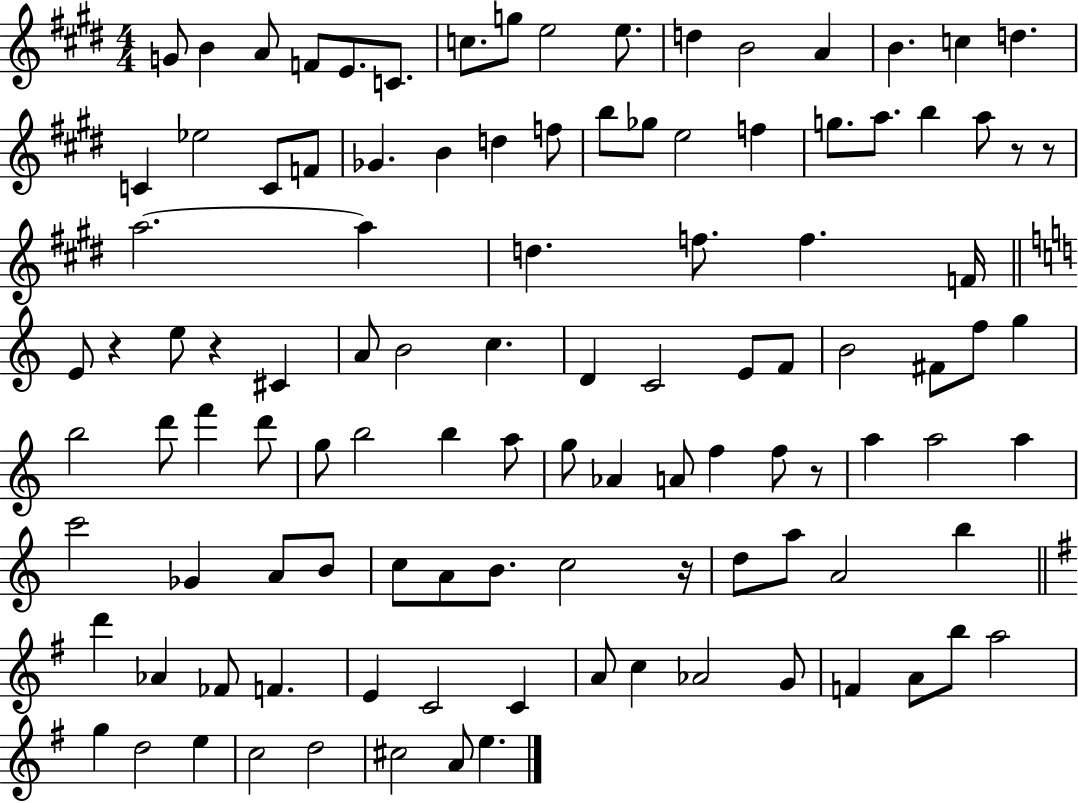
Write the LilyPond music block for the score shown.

{
  \clef treble
  \numericTimeSignature
  \time 4/4
  \key e \major
  g'8 b'4 a'8 f'8 e'8. c'8. | c''8. g''8 e''2 e''8. | d''4 b'2 a'4 | b'4. c''4 d''4. | \break c'4 ees''2 c'8 f'8 | ges'4. b'4 d''4 f''8 | b''8 ges''8 e''2 f''4 | g''8. a''8. b''4 a''8 r8 r8 | \break a''2.~ a''4 | d''4. f''8. f''4. f'16 | \bar "||" \break \key c \major e'8 r4 e''8 r4 cis'4 | a'8 b'2 c''4. | d'4 c'2 e'8 f'8 | b'2 fis'8 f''8 g''4 | \break b''2 d'''8 f'''4 d'''8 | g''8 b''2 b''4 a''8 | g''8 aes'4 a'8 f''4 f''8 r8 | a''4 a''2 a''4 | \break c'''2 ges'4 a'8 b'8 | c''8 a'8 b'8. c''2 r16 | d''8 a''8 a'2 b''4 | \bar "||" \break \key e \minor d'''4 aes'4 fes'8 f'4. | e'4 c'2 c'4 | a'8 c''4 aes'2 g'8 | f'4 a'8 b''8 a''2 | \break g''4 d''2 e''4 | c''2 d''2 | cis''2 a'8 e''4. | \bar "|."
}